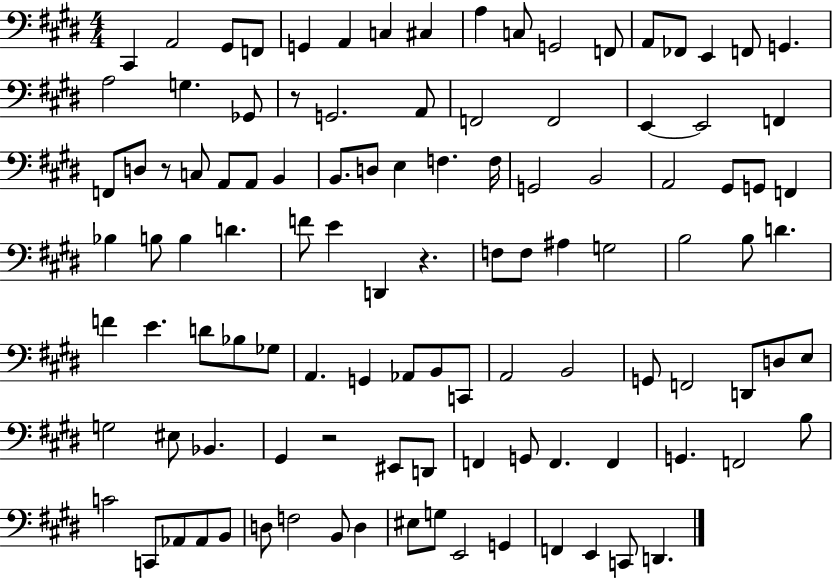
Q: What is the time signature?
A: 4/4